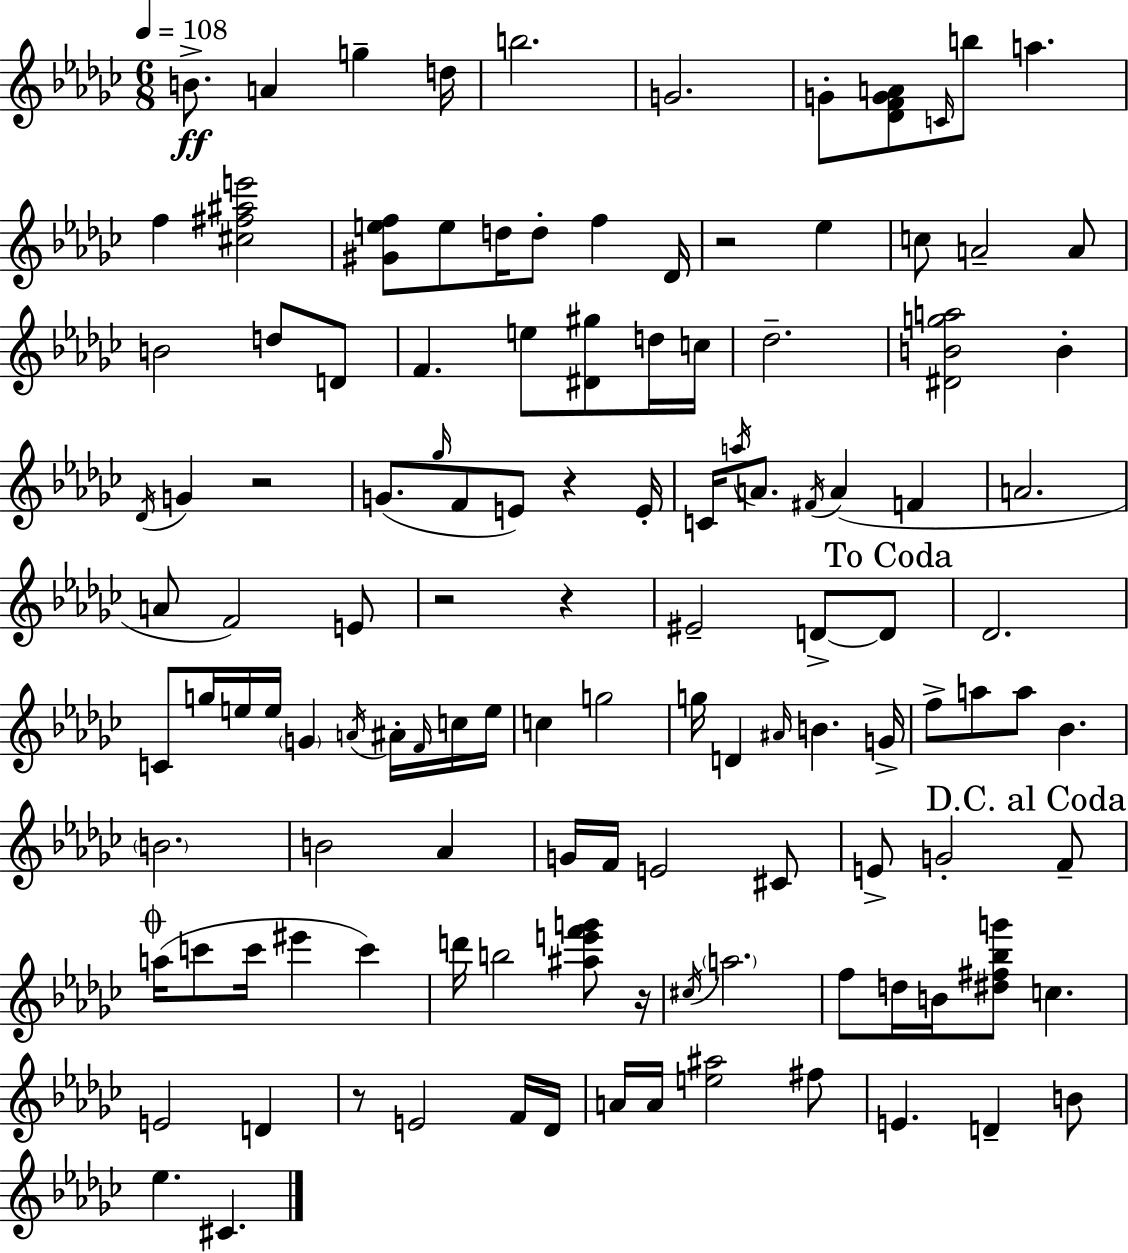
X:1
T:
M:6/8
L:1/8
Q:1/4=108
K:Ebm
!ff!!accent!=B3/2 =A2 !tenuto!=g2 =d/2 | =b6 | =G6 | .=G [DF=G=A] {=C/2} =b =a3 |
f2 [^c^f^a=e']4 | [^G=ef] =e =d/2 .=d f2 _D/2 | z4 e2 | =c !tenuto!=A4 =A |
=B4 =d =D | F3 =e [^D^g] =d/2 =c/2 | !tenuto!d6 | [^D=B=g=a]4 .=B2 |
{/D/2} =G2 z4 | (=G3/2 {_g/2} F =E) z2 .=E/2 | =C/2 {/=a/2} =A3/2 {/^F/2} (=A2 =F2 | =A6 |
=A F4) =E | z4 z2 | !tenuto!^E4 !accent!=D- =D "^To Coda"| D6 |
=C =g/2 =e/2 =e/2 =G2 {/=A/2} .^A/2 {F/2} =c/2 =e/2 | =c2 =g4 | =g/2 =D2 {^A/2} =B3 !accent!=G/2 | !accent!f =a =a B3 |
=B6 | =B4 A2 | =G/2 F/2 =E4 ^C | !accent!=E .=G4 !tenuto!F "^D.C. al Coda"|
(!coda!=a/2 =c' =c'/2 ^e'2 =c'2) | =d'/2 =b4 [^a=e'f'=g'] z/2 | {/^c/2} =a6 | f =d/2 =B/2 [^d^f_b=g'] =c3 |
=E4 =D2 | z =E4 F/2 D/2 | =A/2 =A/2 [=e^a]4 ^f | =E3 !tenuto!=D2 =B |
e3 ^C3 |]